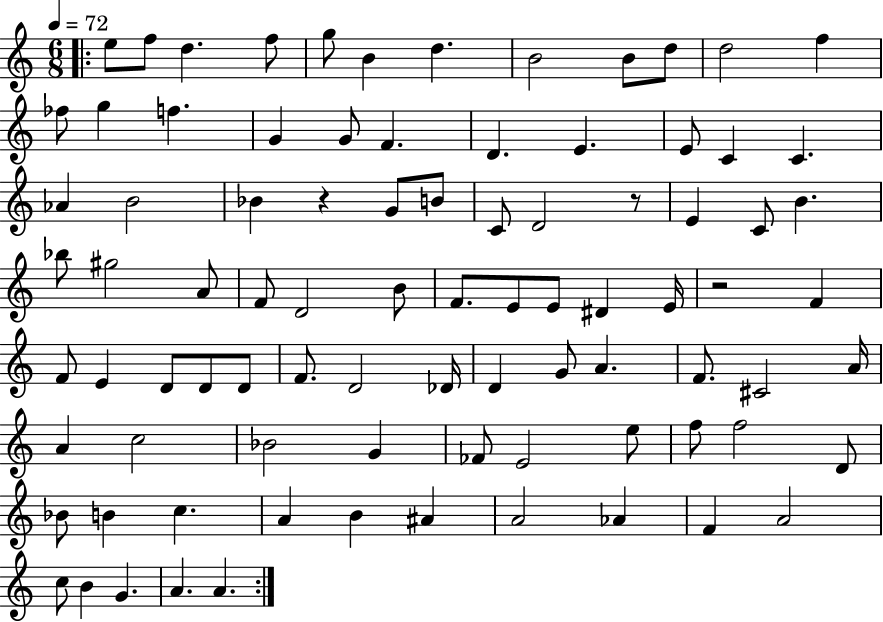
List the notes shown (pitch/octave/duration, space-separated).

E5/e F5/e D5/q. F5/e G5/e B4/q D5/q. B4/h B4/e D5/e D5/h F5/q Fb5/e G5/q F5/q. G4/q G4/e F4/q. D4/q. E4/q. E4/e C4/q C4/q. Ab4/q B4/h Bb4/q R/q G4/e B4/e C4/e D4/h R/e E4/q C4/e B4/q. Bb5/e G#5/h A4/e F4/e D4/h B4/e F4/e. E4/e E4/e D#4/q E4/s R/h F4/q F4/e E4/q D4/e D4/e D4/e F4/e. D4/h Db4/s D4/q G4/e A4/q. F4/e. C#4/h A4/s A4/q C5/h Bb4/h G4/q Fb4/e E4/h E5/e F5/e F5/h D4/e Bb4/e B4/q C5/q. A4/q B4/q A#4/q A4/h Ab4/q F4/q A4/h C5/e B4/q G4/q. A4/q. A4/q.